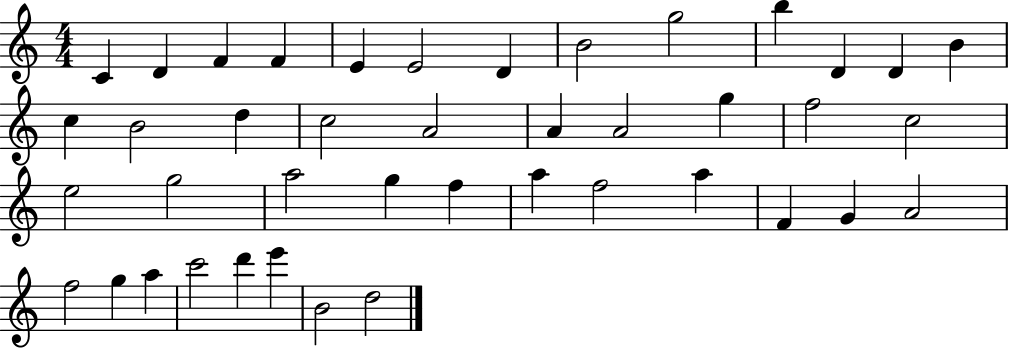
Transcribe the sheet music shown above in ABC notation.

X:1
T:
M:4/4
L:1/8
K:C
C2 D2 F2 F2 | E2 E4 D2 | B4 g4 | b2 D2 D2 B2 |
c2 B4 d2 | c4 A4 | A2 A4 g2 | f4 c4 |
e4 g4 | a4 g2 f2 | a2 f4 a2 | F2 G2 A4 |
f4 g2 a2 | c'4 d'2 e'2 | B4 d4 |]